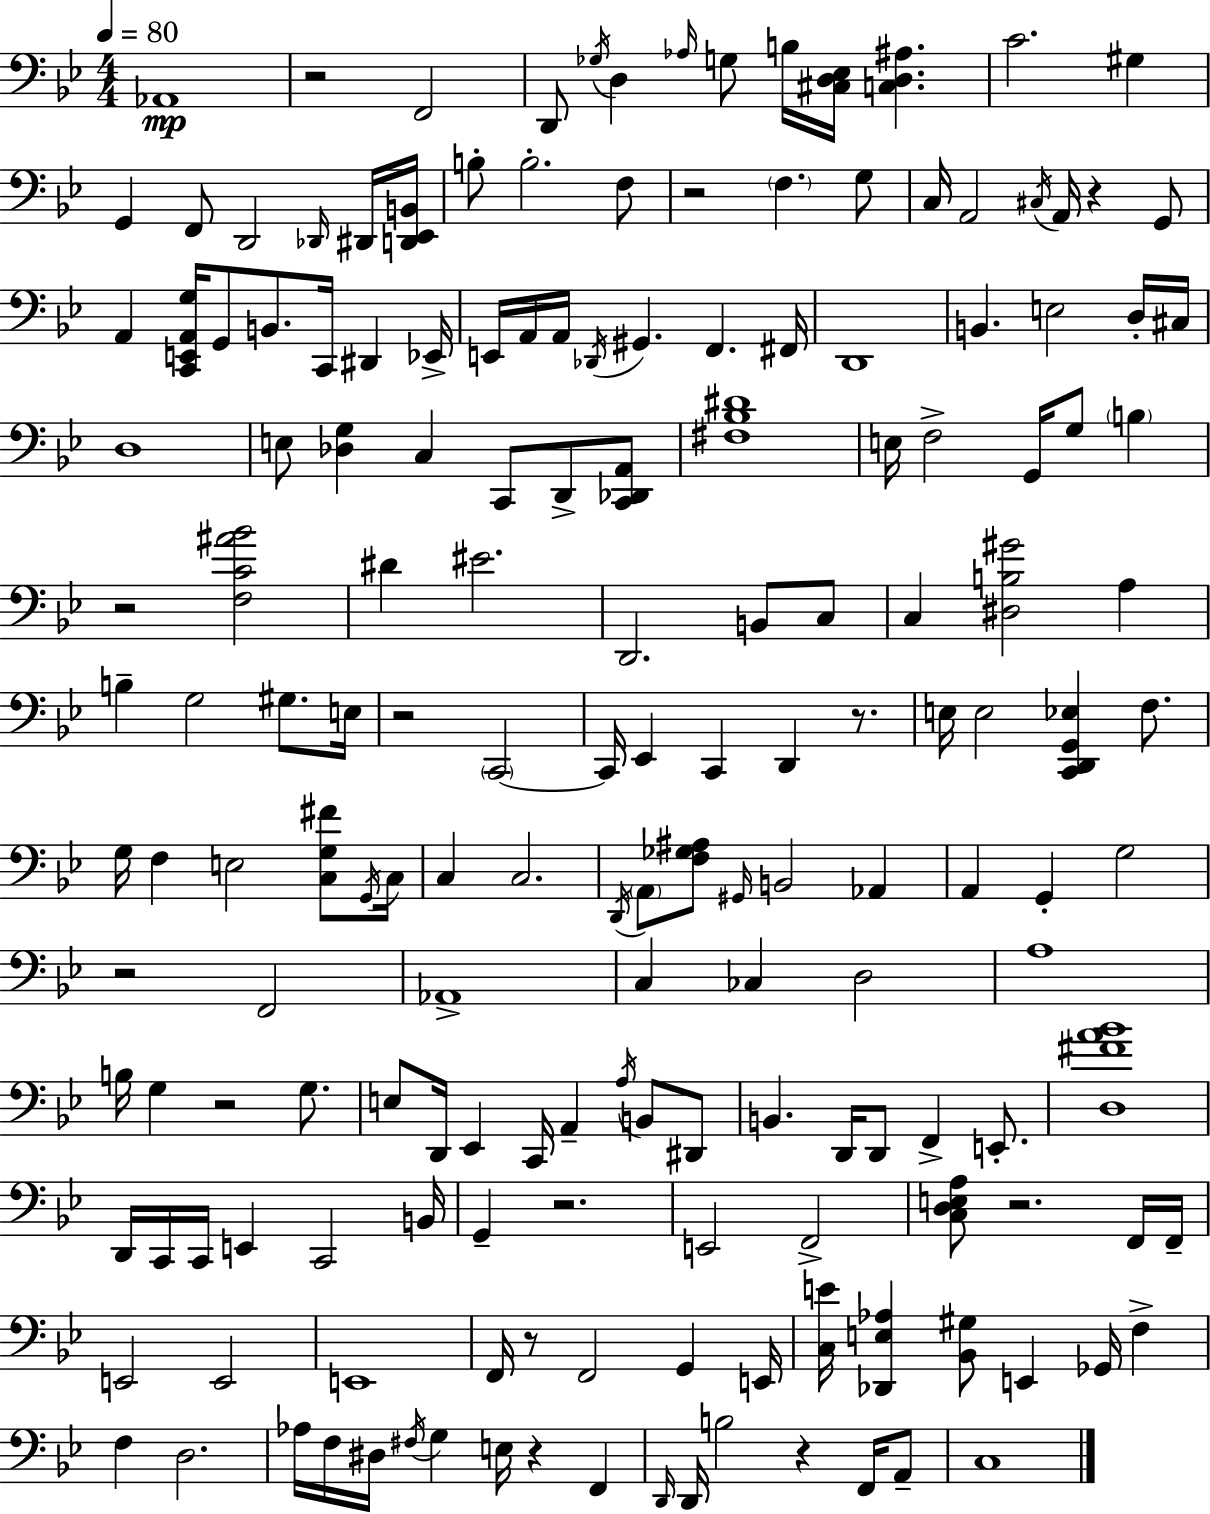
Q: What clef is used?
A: bass